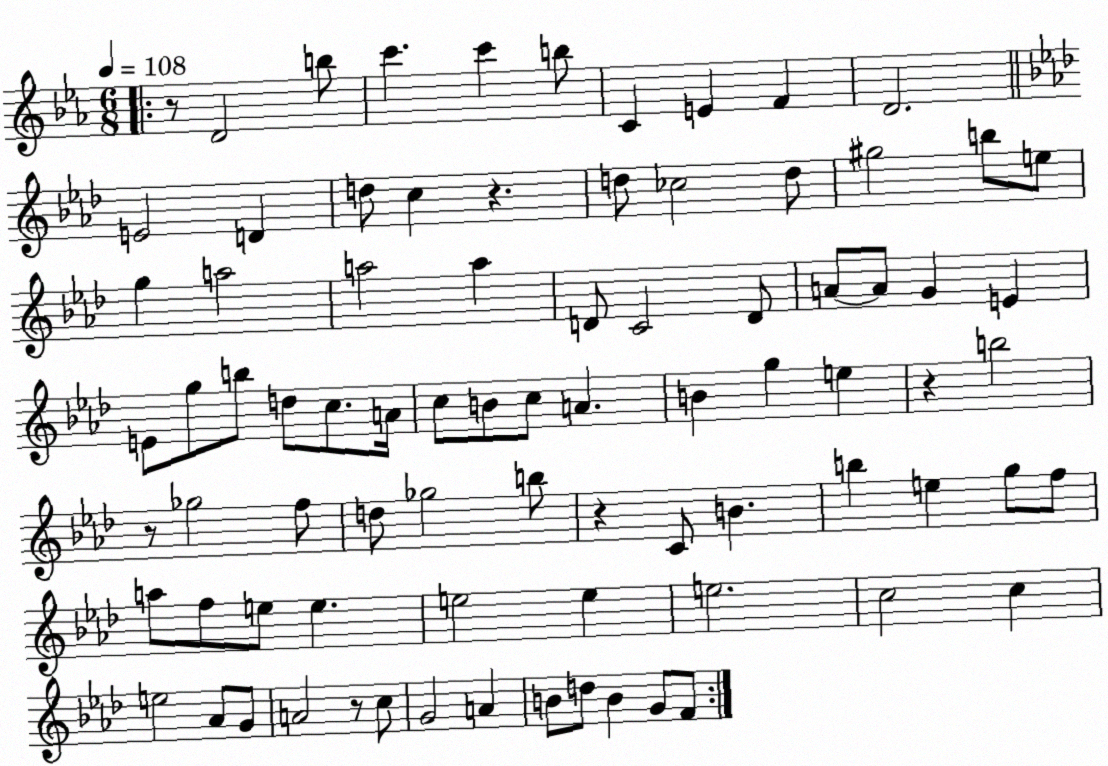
X:1
T:
M:6/8
L:1/8
Q:1/4=108
K:Eb
|: z D4 =b | c'3 c'2 =b | C2 =E2 F2 | D6 ||
K:Ab
=E4 =D2 | =d c2 z3 | =d _c4 =d | ^g4 =b =e |
g2 =a4 | =a4 =a2 | =D C4 =D | =A- =A G2 =E2 |
=E g =b =d c3/2 =A/2 | c =B c =A3 | =B2 g2 =e2 | z2 =b4 |
z _g4 f | =d _g4 =b | z2 C =B3 | =b2 =e2 g f |
=a f =e =e3 | =e4 =e2 | =e6 | c4 c2 |
=e4 A G | =A4 z c | G4 =A2 | =B =d =B2 G F :|